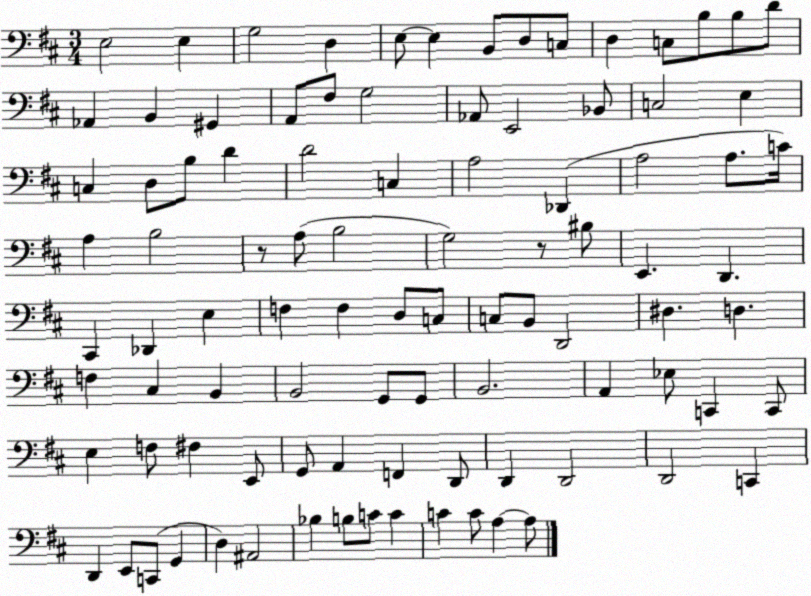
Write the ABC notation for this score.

X:1
T:
M:3/4
L:1/8
K:D clef=bass
E,4 E,2 | G,4 D,2 | E,- E,2 B,, D, =C, | D,2 =C, B, B, D |
_A,,2 B,,2 ^G,,2 | A,, F, G,4 | _A,, E,,4 _B,, | =C,4 E,2 |
=C,2 D, B, D2 | D4 =C,2 | A,4 (_D,,2 | A,4 A,3/2 =C/2) |
A,2 B,4 | z (A, B,4 | G,4) z ^B, | E,,3 D,,3 |
C,,2 _D,,2 E,2 | =F,2 =F,2 D, =C, | =C, B,, D,,4 | ^D,3 =D,3 |
=F,2 C,2 B,,2 | B,,4 G,, G,, | B,,6 | A,,2 _E, =C,,2 =C,, |
E,2 =F, ^F,2 E,, | G,, A,,2 =F,,2 D,, | D,,2 D,,4 | D,,4 =C,,2 |
D,,2 E,, (=C,, G,,2 | D,2) ^A,,4 | _B,2 =B, =C =C2 | =C2 =C A,2- A, |]